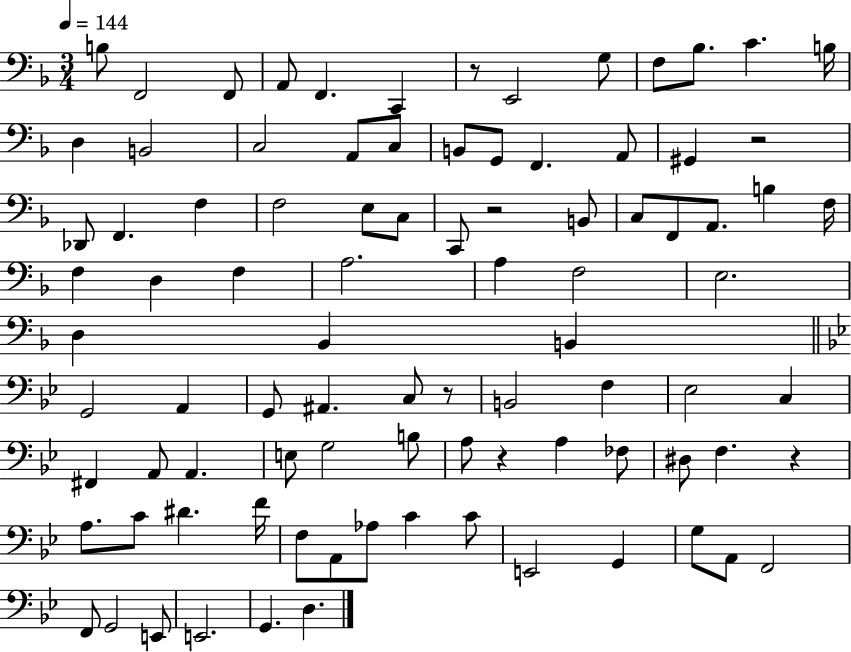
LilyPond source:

{
  \clef bass
  \numericTimeSignature
  \time 3/4
  \key f \major
  \tempo 4 = 144
  b8 f,2 f,8 | a,8 f,4. c,4 | r8 e,2 g8 | f8 bes8. c'4. b16 | \break d4 b,2 | c2 a,8 c8 | b,8 g,8 f,4. a,8 | gis,4 r2 | \break des,8 f,4. f4 | f2 e8 c8 | c,8 r2 b,8 | c8 f,8 a,8. b4 f16 | \break f4 d4 f4 | a2. | a4 f2 | e2. | \break d4 bes,4 b,4 | \bar "||" \break \key g \minor g,2 a,4 | g,8 ais,4. c8 r8 | b,2 f4 | ees2 c4 | \break fis,4 a,8 a,4. | e8 g2 b8 | a8 r4 a4 fes8 | dis8 f4. r4 | \break a8. c'8 dis'4. f'16 | f8 a,8 aes8 c'4 c'8 | e,2 g,4 | g8 a,8 f,2 | \break f,8 g,2 e,8 | e,2. | g,4. d4. | \bar "|."
}